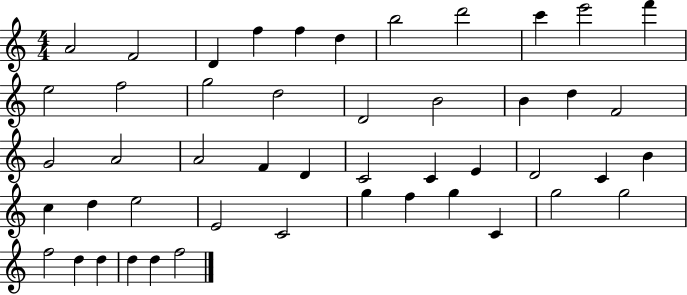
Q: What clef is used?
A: treble